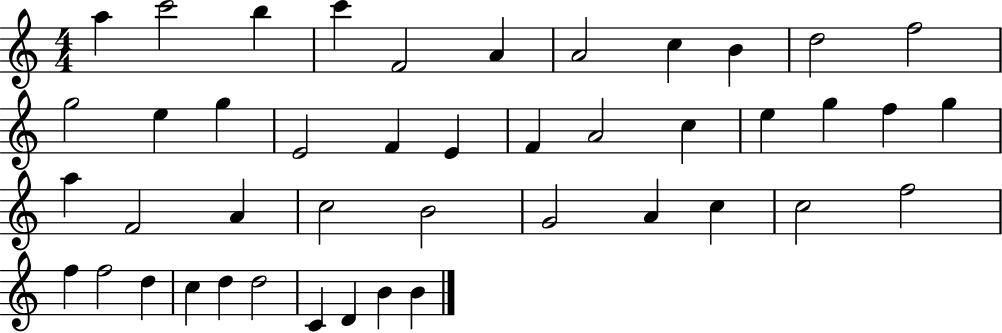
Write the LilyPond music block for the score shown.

{
  \clef treble
  \numericTimeSignature
  \time 4/4
  \key c \major
  a''4 c'''2 b''4 | c'''4 f'2 a'4 | a'2 c''4 b'4 | d''2 f''2 | \break g''2 e''4 g''4 | e'2 f'4 e'4 | f'4 a'2 c''4 | e''4 g''4 f''4 g''4 | \break a''4 f'2 a'4 | c''2 b'2 | g'2 a'4 c''4 | c''2 f''2 | \break f''4 f''2 d''4 | c''4 d''4 d''2 | c'4 d'4 b'4 b'4 | \bar "|."
}